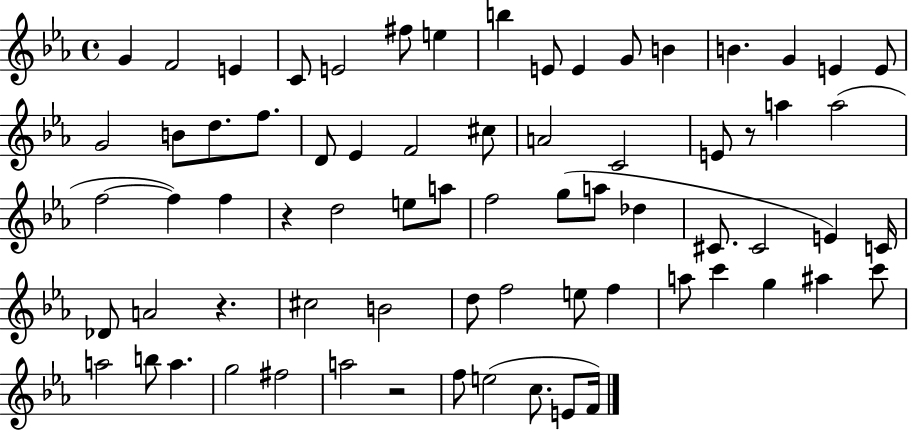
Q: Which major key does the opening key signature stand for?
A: Eb major